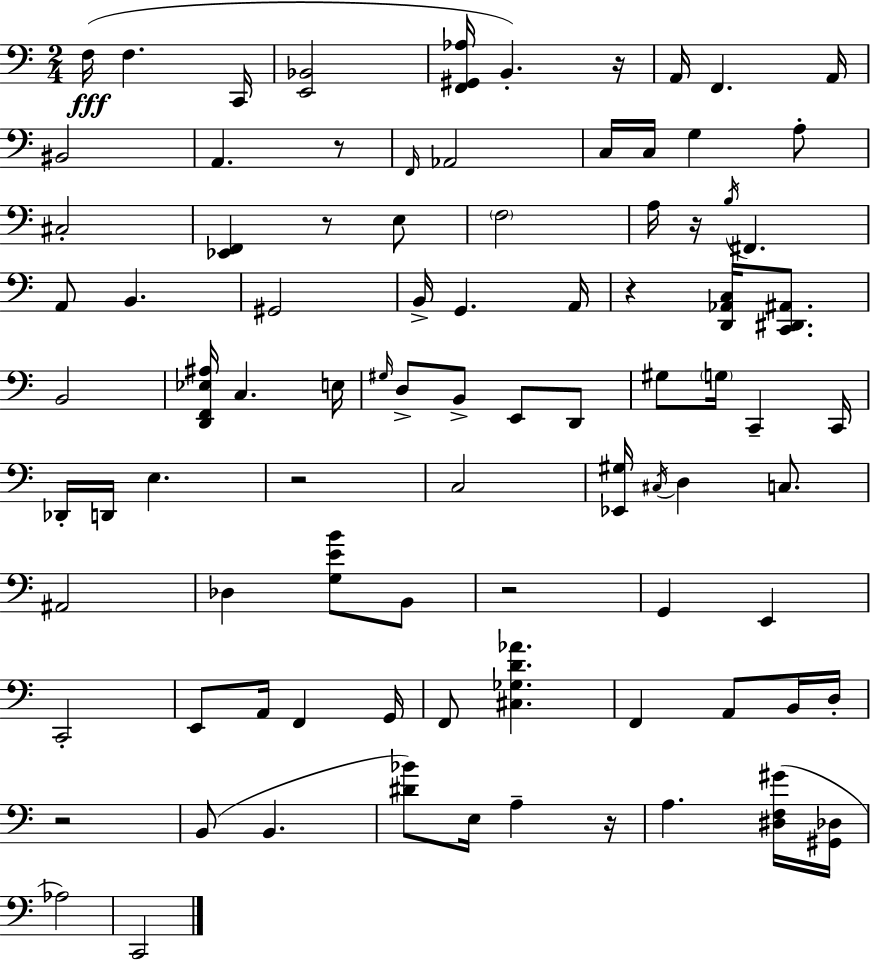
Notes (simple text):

F3/s F3/q. C2/s [E2,Bb2]/h [F2,G#2,Ab3]/s B2/q. R/s A2/s F2/q. A2/s B#2/h A2/q. R/e {F2/s} Ab2/h C3/s C3/s G3/q A3/e C#3/h [Eb2,F2]/q R/e E3/e F3/h A3/s R/s {B3/s} F#2/q. A2/e B2/q. G#2/h B2/s G2/q. A2/s R/q [D2,Ab2,C3]/s [C2,D#2,A#2]/e. B2/h [D2,F2,Eb3,A#3]/s C3/q. E3/s {G#3/s} D3/e B2/e E2/e D2/e G#3/e G3/s C2/q C2/s Db2/s D2/s E3/q. R/h C3/h [Eb2,G#3]/s {C#3/s} D3/q C3/e. A#2/h Db3/q [G3,E4,B4]/e B2/e R/h G2/q E2/q C2/h E2/e A2/s F2/q G2/s F2/e [C#3,Gb3,D4,Ab4]/q. F2/q A2/e B2/s D3/s R/h B2/e B2/q. [D#4,Bb4]/e E3/s A3/q R/s A3/q. [D#3,F3,G#4]/s [G#2,Db3]/s Ab3/h C2/h